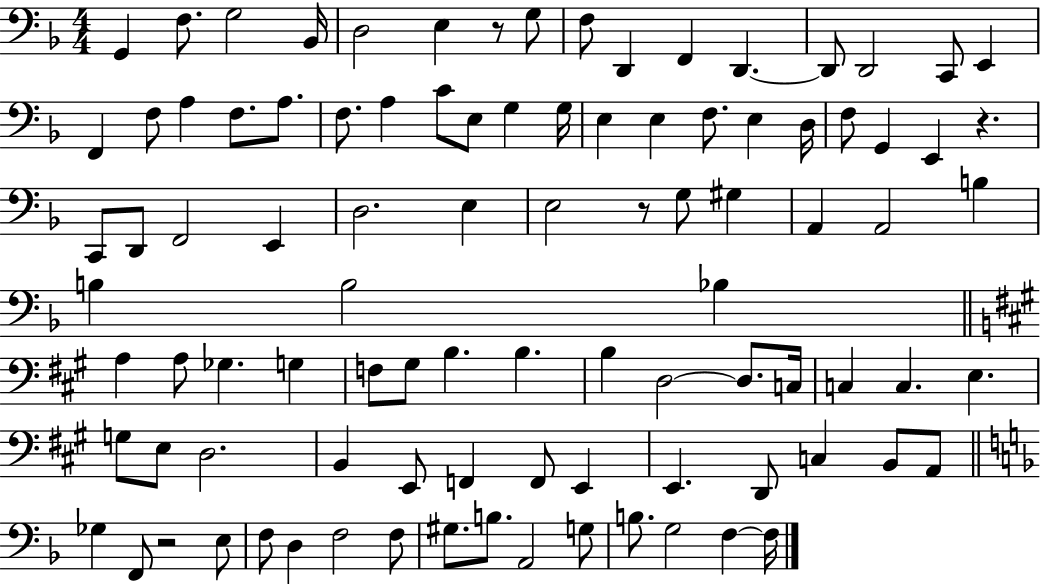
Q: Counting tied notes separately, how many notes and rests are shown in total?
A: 96